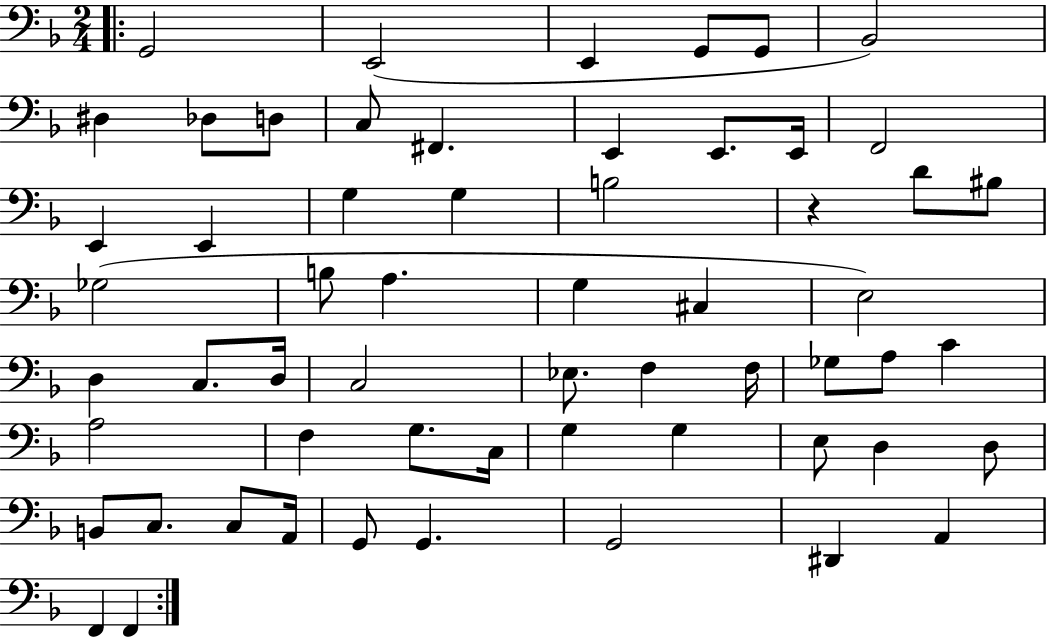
X:1
T:
M:2/4
L:1/8
K:F clef=bass
|: G,,4 | (E,,4 | E,,2 G,, G,, | B,,4) |
^D,2 _D, =D, | C, ^F,,3 | E,,2 E,,3/2 E,,/2 | F,,4 |
E,,2 E,,2 | G,2 G,2 | =B,4 | z2 D ^B, |
(_G,4 | =B, A,3 | G,2 ^C,2 | E,4) |
D,2 C,3/2 D,/2 | C,4 | _E,3/2 F,2 F,/2 | _G, A, C2 |
A,4 | F,2 G,3/2 C,/2 | G,2 G,2 | E, D,2 D, |
=B,, C,3/2 C, A,,/2 | G,, G,,3 | G,,4 | ^D,,2 A,,2 |
F,,2 F,,2 :|